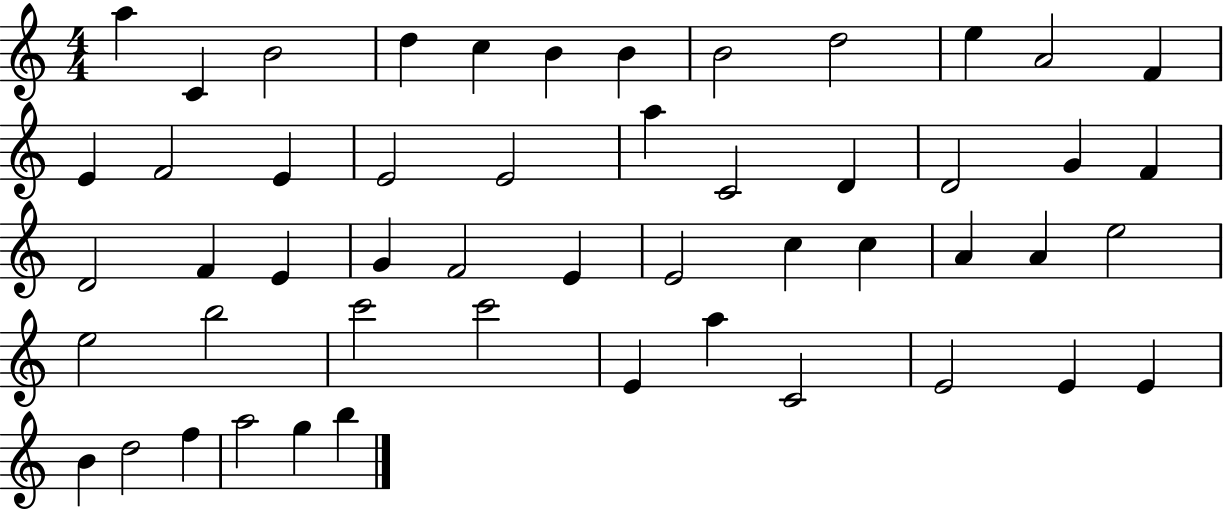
A5/q C4/q B4/h D5/q C5/q B4/q B4/q B4/h D5/h E5/q A4/h F4/q E4/q F4/h E4/q E4/h E4/h A5/q C4/h D4/q D4/h G4/q F4/q D4/h F4/q E4/q G4/q F4/h E4/q E4/h C5/q C5/q A4/q A4/q E5/h E5/h B5/h C6/h C6/h E4/q A5/q C4/h E4/h E4/q E4/q B4/q D5/h F5/q A5/h G5/q B5/q